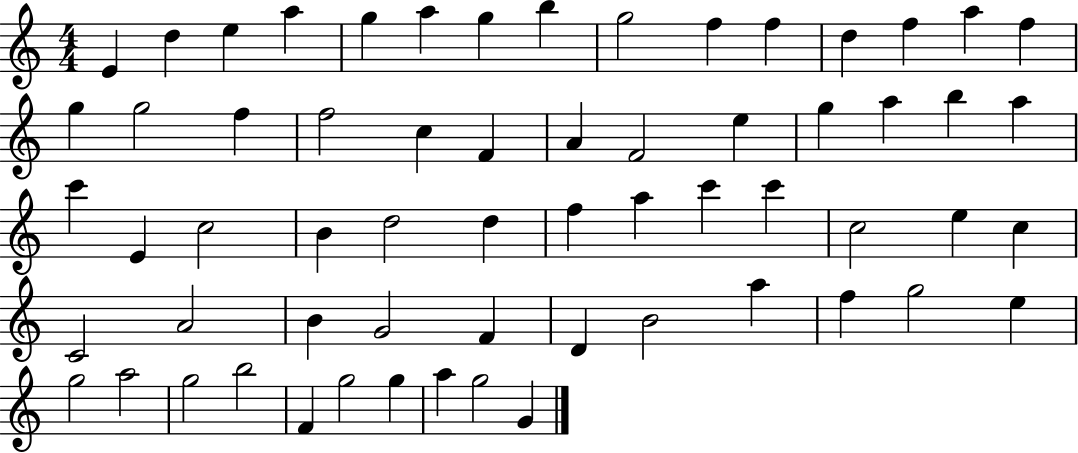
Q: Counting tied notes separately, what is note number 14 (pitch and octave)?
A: A5